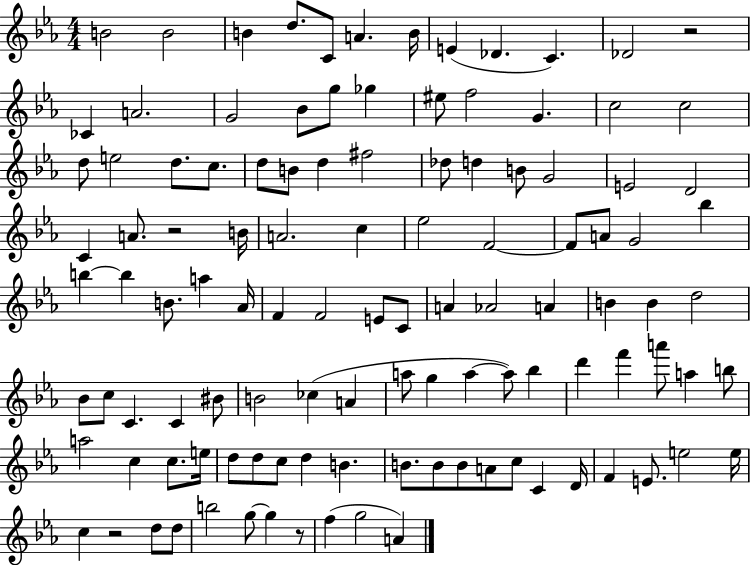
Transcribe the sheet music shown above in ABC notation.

X:1
T:
M:4/4
L:1/8
K:Eb
=B4 =B4 | =B2 d3/2 C =A3 =B/2 | (=E2 _D3 C3) | _D4 z4 |
_C2 =A6 | G4 B g _g2 | ^e f4 G3 | c4 c4 |
d =e4 d3/2 c3/2 | d =B d2 ^f4 | _d =d2 =B G4 | =E4 D4 |
C2 =A3/2 z4 =B/2 | =A6 c2 | e4 F4- | F =A G4 b2 |
=b2- =b2 =B3/2 =a2 _A/2 | F2 F4 =E C | =A2 _A4 =A2 | =B2 =B2 d4 |
B c C3 C2 ^B | =B4 (_c2 =A2 | =a g2 =a2- =a) b2 | d'2 f'2 =a' =a2 =b |
=a4 c2 c3/2 =e/2 | d d c d2 =B3 | =B3/2 =B =B =A c C2 D/2 | F2 =E3/2 =e4 =e/2 |
c2 z4 d d | =b4 g- g2 z | (f2 g4 =A2) |]